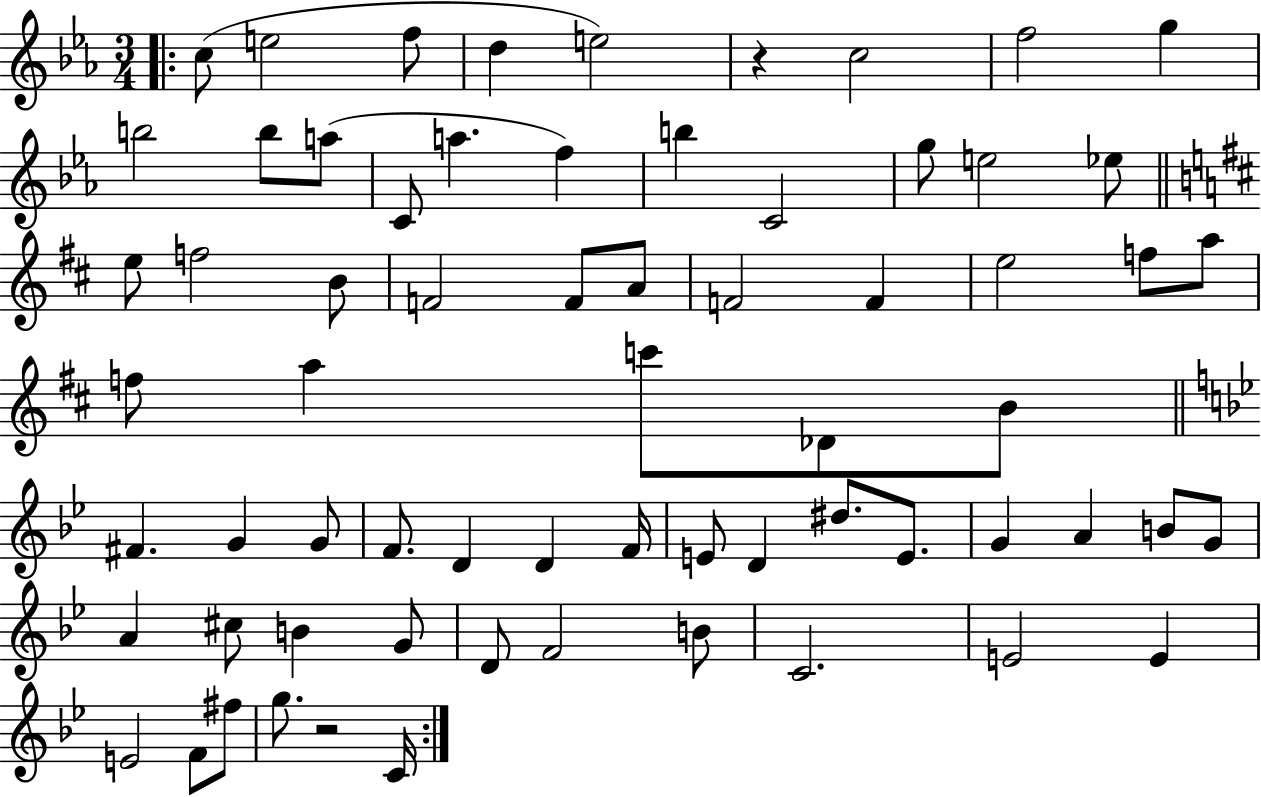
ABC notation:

X:1
T:
M:3/4
L:1/8
K:Eb
|: (c =e4 f | d2 =e4) | z2 c4 | f4 g2 |
=b4 =b (=a | C =a3 f2) | =b2 C4 | g =e4 _e ||
K:Bm
e =f4 B | =F4 =F A | =F4 =F2 | e4 =f a |
=f a2 =c' _D B ||
K:Gm
^F3 G2 G | F3/2 D2 D2 F/2 | =E D2 ^d3/2 =E3/2 | G2 A2 =B G |
A2 ^c =B2 G | D F4 =B | C6 | =E4 =E2 |
=E4 F ^f | g3/2 z4 C/2 :|